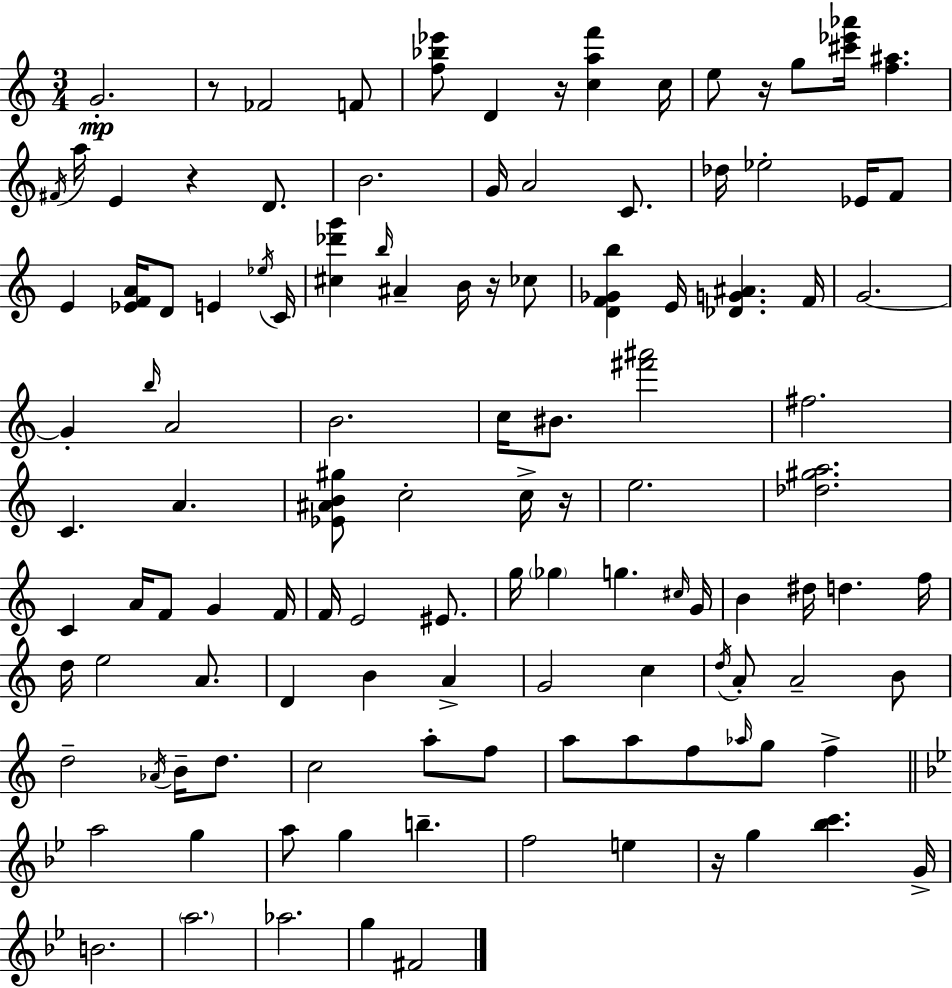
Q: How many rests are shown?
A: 7